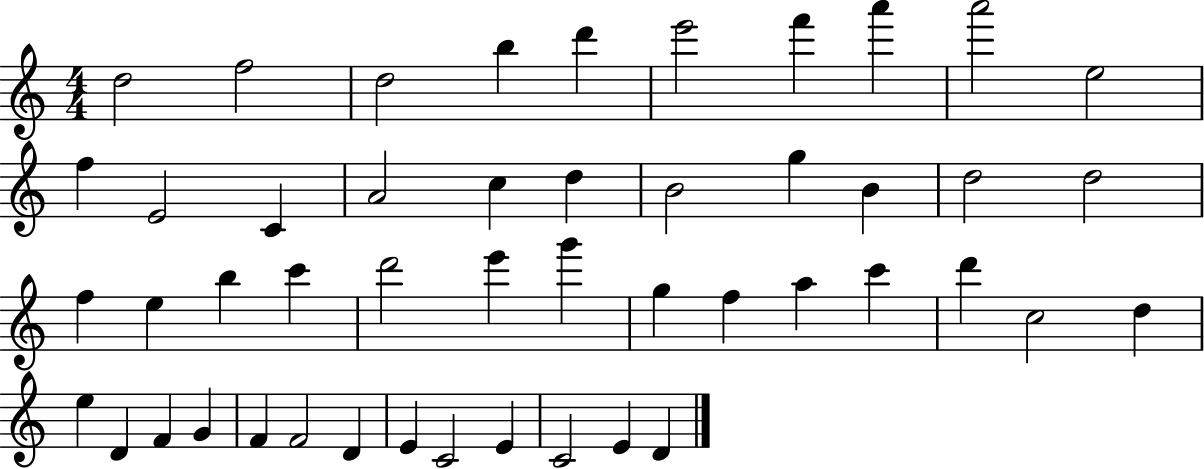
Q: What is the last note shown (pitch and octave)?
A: D4